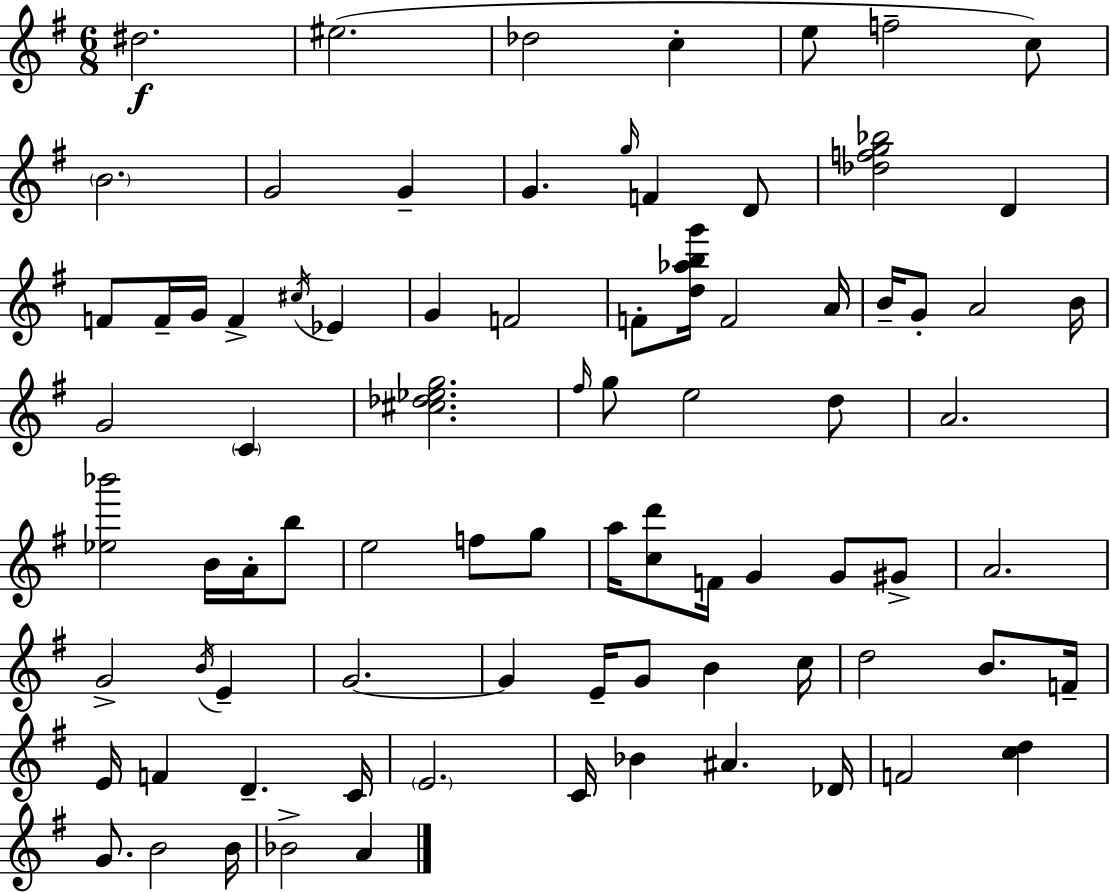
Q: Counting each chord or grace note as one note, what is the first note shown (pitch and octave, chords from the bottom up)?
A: D#5